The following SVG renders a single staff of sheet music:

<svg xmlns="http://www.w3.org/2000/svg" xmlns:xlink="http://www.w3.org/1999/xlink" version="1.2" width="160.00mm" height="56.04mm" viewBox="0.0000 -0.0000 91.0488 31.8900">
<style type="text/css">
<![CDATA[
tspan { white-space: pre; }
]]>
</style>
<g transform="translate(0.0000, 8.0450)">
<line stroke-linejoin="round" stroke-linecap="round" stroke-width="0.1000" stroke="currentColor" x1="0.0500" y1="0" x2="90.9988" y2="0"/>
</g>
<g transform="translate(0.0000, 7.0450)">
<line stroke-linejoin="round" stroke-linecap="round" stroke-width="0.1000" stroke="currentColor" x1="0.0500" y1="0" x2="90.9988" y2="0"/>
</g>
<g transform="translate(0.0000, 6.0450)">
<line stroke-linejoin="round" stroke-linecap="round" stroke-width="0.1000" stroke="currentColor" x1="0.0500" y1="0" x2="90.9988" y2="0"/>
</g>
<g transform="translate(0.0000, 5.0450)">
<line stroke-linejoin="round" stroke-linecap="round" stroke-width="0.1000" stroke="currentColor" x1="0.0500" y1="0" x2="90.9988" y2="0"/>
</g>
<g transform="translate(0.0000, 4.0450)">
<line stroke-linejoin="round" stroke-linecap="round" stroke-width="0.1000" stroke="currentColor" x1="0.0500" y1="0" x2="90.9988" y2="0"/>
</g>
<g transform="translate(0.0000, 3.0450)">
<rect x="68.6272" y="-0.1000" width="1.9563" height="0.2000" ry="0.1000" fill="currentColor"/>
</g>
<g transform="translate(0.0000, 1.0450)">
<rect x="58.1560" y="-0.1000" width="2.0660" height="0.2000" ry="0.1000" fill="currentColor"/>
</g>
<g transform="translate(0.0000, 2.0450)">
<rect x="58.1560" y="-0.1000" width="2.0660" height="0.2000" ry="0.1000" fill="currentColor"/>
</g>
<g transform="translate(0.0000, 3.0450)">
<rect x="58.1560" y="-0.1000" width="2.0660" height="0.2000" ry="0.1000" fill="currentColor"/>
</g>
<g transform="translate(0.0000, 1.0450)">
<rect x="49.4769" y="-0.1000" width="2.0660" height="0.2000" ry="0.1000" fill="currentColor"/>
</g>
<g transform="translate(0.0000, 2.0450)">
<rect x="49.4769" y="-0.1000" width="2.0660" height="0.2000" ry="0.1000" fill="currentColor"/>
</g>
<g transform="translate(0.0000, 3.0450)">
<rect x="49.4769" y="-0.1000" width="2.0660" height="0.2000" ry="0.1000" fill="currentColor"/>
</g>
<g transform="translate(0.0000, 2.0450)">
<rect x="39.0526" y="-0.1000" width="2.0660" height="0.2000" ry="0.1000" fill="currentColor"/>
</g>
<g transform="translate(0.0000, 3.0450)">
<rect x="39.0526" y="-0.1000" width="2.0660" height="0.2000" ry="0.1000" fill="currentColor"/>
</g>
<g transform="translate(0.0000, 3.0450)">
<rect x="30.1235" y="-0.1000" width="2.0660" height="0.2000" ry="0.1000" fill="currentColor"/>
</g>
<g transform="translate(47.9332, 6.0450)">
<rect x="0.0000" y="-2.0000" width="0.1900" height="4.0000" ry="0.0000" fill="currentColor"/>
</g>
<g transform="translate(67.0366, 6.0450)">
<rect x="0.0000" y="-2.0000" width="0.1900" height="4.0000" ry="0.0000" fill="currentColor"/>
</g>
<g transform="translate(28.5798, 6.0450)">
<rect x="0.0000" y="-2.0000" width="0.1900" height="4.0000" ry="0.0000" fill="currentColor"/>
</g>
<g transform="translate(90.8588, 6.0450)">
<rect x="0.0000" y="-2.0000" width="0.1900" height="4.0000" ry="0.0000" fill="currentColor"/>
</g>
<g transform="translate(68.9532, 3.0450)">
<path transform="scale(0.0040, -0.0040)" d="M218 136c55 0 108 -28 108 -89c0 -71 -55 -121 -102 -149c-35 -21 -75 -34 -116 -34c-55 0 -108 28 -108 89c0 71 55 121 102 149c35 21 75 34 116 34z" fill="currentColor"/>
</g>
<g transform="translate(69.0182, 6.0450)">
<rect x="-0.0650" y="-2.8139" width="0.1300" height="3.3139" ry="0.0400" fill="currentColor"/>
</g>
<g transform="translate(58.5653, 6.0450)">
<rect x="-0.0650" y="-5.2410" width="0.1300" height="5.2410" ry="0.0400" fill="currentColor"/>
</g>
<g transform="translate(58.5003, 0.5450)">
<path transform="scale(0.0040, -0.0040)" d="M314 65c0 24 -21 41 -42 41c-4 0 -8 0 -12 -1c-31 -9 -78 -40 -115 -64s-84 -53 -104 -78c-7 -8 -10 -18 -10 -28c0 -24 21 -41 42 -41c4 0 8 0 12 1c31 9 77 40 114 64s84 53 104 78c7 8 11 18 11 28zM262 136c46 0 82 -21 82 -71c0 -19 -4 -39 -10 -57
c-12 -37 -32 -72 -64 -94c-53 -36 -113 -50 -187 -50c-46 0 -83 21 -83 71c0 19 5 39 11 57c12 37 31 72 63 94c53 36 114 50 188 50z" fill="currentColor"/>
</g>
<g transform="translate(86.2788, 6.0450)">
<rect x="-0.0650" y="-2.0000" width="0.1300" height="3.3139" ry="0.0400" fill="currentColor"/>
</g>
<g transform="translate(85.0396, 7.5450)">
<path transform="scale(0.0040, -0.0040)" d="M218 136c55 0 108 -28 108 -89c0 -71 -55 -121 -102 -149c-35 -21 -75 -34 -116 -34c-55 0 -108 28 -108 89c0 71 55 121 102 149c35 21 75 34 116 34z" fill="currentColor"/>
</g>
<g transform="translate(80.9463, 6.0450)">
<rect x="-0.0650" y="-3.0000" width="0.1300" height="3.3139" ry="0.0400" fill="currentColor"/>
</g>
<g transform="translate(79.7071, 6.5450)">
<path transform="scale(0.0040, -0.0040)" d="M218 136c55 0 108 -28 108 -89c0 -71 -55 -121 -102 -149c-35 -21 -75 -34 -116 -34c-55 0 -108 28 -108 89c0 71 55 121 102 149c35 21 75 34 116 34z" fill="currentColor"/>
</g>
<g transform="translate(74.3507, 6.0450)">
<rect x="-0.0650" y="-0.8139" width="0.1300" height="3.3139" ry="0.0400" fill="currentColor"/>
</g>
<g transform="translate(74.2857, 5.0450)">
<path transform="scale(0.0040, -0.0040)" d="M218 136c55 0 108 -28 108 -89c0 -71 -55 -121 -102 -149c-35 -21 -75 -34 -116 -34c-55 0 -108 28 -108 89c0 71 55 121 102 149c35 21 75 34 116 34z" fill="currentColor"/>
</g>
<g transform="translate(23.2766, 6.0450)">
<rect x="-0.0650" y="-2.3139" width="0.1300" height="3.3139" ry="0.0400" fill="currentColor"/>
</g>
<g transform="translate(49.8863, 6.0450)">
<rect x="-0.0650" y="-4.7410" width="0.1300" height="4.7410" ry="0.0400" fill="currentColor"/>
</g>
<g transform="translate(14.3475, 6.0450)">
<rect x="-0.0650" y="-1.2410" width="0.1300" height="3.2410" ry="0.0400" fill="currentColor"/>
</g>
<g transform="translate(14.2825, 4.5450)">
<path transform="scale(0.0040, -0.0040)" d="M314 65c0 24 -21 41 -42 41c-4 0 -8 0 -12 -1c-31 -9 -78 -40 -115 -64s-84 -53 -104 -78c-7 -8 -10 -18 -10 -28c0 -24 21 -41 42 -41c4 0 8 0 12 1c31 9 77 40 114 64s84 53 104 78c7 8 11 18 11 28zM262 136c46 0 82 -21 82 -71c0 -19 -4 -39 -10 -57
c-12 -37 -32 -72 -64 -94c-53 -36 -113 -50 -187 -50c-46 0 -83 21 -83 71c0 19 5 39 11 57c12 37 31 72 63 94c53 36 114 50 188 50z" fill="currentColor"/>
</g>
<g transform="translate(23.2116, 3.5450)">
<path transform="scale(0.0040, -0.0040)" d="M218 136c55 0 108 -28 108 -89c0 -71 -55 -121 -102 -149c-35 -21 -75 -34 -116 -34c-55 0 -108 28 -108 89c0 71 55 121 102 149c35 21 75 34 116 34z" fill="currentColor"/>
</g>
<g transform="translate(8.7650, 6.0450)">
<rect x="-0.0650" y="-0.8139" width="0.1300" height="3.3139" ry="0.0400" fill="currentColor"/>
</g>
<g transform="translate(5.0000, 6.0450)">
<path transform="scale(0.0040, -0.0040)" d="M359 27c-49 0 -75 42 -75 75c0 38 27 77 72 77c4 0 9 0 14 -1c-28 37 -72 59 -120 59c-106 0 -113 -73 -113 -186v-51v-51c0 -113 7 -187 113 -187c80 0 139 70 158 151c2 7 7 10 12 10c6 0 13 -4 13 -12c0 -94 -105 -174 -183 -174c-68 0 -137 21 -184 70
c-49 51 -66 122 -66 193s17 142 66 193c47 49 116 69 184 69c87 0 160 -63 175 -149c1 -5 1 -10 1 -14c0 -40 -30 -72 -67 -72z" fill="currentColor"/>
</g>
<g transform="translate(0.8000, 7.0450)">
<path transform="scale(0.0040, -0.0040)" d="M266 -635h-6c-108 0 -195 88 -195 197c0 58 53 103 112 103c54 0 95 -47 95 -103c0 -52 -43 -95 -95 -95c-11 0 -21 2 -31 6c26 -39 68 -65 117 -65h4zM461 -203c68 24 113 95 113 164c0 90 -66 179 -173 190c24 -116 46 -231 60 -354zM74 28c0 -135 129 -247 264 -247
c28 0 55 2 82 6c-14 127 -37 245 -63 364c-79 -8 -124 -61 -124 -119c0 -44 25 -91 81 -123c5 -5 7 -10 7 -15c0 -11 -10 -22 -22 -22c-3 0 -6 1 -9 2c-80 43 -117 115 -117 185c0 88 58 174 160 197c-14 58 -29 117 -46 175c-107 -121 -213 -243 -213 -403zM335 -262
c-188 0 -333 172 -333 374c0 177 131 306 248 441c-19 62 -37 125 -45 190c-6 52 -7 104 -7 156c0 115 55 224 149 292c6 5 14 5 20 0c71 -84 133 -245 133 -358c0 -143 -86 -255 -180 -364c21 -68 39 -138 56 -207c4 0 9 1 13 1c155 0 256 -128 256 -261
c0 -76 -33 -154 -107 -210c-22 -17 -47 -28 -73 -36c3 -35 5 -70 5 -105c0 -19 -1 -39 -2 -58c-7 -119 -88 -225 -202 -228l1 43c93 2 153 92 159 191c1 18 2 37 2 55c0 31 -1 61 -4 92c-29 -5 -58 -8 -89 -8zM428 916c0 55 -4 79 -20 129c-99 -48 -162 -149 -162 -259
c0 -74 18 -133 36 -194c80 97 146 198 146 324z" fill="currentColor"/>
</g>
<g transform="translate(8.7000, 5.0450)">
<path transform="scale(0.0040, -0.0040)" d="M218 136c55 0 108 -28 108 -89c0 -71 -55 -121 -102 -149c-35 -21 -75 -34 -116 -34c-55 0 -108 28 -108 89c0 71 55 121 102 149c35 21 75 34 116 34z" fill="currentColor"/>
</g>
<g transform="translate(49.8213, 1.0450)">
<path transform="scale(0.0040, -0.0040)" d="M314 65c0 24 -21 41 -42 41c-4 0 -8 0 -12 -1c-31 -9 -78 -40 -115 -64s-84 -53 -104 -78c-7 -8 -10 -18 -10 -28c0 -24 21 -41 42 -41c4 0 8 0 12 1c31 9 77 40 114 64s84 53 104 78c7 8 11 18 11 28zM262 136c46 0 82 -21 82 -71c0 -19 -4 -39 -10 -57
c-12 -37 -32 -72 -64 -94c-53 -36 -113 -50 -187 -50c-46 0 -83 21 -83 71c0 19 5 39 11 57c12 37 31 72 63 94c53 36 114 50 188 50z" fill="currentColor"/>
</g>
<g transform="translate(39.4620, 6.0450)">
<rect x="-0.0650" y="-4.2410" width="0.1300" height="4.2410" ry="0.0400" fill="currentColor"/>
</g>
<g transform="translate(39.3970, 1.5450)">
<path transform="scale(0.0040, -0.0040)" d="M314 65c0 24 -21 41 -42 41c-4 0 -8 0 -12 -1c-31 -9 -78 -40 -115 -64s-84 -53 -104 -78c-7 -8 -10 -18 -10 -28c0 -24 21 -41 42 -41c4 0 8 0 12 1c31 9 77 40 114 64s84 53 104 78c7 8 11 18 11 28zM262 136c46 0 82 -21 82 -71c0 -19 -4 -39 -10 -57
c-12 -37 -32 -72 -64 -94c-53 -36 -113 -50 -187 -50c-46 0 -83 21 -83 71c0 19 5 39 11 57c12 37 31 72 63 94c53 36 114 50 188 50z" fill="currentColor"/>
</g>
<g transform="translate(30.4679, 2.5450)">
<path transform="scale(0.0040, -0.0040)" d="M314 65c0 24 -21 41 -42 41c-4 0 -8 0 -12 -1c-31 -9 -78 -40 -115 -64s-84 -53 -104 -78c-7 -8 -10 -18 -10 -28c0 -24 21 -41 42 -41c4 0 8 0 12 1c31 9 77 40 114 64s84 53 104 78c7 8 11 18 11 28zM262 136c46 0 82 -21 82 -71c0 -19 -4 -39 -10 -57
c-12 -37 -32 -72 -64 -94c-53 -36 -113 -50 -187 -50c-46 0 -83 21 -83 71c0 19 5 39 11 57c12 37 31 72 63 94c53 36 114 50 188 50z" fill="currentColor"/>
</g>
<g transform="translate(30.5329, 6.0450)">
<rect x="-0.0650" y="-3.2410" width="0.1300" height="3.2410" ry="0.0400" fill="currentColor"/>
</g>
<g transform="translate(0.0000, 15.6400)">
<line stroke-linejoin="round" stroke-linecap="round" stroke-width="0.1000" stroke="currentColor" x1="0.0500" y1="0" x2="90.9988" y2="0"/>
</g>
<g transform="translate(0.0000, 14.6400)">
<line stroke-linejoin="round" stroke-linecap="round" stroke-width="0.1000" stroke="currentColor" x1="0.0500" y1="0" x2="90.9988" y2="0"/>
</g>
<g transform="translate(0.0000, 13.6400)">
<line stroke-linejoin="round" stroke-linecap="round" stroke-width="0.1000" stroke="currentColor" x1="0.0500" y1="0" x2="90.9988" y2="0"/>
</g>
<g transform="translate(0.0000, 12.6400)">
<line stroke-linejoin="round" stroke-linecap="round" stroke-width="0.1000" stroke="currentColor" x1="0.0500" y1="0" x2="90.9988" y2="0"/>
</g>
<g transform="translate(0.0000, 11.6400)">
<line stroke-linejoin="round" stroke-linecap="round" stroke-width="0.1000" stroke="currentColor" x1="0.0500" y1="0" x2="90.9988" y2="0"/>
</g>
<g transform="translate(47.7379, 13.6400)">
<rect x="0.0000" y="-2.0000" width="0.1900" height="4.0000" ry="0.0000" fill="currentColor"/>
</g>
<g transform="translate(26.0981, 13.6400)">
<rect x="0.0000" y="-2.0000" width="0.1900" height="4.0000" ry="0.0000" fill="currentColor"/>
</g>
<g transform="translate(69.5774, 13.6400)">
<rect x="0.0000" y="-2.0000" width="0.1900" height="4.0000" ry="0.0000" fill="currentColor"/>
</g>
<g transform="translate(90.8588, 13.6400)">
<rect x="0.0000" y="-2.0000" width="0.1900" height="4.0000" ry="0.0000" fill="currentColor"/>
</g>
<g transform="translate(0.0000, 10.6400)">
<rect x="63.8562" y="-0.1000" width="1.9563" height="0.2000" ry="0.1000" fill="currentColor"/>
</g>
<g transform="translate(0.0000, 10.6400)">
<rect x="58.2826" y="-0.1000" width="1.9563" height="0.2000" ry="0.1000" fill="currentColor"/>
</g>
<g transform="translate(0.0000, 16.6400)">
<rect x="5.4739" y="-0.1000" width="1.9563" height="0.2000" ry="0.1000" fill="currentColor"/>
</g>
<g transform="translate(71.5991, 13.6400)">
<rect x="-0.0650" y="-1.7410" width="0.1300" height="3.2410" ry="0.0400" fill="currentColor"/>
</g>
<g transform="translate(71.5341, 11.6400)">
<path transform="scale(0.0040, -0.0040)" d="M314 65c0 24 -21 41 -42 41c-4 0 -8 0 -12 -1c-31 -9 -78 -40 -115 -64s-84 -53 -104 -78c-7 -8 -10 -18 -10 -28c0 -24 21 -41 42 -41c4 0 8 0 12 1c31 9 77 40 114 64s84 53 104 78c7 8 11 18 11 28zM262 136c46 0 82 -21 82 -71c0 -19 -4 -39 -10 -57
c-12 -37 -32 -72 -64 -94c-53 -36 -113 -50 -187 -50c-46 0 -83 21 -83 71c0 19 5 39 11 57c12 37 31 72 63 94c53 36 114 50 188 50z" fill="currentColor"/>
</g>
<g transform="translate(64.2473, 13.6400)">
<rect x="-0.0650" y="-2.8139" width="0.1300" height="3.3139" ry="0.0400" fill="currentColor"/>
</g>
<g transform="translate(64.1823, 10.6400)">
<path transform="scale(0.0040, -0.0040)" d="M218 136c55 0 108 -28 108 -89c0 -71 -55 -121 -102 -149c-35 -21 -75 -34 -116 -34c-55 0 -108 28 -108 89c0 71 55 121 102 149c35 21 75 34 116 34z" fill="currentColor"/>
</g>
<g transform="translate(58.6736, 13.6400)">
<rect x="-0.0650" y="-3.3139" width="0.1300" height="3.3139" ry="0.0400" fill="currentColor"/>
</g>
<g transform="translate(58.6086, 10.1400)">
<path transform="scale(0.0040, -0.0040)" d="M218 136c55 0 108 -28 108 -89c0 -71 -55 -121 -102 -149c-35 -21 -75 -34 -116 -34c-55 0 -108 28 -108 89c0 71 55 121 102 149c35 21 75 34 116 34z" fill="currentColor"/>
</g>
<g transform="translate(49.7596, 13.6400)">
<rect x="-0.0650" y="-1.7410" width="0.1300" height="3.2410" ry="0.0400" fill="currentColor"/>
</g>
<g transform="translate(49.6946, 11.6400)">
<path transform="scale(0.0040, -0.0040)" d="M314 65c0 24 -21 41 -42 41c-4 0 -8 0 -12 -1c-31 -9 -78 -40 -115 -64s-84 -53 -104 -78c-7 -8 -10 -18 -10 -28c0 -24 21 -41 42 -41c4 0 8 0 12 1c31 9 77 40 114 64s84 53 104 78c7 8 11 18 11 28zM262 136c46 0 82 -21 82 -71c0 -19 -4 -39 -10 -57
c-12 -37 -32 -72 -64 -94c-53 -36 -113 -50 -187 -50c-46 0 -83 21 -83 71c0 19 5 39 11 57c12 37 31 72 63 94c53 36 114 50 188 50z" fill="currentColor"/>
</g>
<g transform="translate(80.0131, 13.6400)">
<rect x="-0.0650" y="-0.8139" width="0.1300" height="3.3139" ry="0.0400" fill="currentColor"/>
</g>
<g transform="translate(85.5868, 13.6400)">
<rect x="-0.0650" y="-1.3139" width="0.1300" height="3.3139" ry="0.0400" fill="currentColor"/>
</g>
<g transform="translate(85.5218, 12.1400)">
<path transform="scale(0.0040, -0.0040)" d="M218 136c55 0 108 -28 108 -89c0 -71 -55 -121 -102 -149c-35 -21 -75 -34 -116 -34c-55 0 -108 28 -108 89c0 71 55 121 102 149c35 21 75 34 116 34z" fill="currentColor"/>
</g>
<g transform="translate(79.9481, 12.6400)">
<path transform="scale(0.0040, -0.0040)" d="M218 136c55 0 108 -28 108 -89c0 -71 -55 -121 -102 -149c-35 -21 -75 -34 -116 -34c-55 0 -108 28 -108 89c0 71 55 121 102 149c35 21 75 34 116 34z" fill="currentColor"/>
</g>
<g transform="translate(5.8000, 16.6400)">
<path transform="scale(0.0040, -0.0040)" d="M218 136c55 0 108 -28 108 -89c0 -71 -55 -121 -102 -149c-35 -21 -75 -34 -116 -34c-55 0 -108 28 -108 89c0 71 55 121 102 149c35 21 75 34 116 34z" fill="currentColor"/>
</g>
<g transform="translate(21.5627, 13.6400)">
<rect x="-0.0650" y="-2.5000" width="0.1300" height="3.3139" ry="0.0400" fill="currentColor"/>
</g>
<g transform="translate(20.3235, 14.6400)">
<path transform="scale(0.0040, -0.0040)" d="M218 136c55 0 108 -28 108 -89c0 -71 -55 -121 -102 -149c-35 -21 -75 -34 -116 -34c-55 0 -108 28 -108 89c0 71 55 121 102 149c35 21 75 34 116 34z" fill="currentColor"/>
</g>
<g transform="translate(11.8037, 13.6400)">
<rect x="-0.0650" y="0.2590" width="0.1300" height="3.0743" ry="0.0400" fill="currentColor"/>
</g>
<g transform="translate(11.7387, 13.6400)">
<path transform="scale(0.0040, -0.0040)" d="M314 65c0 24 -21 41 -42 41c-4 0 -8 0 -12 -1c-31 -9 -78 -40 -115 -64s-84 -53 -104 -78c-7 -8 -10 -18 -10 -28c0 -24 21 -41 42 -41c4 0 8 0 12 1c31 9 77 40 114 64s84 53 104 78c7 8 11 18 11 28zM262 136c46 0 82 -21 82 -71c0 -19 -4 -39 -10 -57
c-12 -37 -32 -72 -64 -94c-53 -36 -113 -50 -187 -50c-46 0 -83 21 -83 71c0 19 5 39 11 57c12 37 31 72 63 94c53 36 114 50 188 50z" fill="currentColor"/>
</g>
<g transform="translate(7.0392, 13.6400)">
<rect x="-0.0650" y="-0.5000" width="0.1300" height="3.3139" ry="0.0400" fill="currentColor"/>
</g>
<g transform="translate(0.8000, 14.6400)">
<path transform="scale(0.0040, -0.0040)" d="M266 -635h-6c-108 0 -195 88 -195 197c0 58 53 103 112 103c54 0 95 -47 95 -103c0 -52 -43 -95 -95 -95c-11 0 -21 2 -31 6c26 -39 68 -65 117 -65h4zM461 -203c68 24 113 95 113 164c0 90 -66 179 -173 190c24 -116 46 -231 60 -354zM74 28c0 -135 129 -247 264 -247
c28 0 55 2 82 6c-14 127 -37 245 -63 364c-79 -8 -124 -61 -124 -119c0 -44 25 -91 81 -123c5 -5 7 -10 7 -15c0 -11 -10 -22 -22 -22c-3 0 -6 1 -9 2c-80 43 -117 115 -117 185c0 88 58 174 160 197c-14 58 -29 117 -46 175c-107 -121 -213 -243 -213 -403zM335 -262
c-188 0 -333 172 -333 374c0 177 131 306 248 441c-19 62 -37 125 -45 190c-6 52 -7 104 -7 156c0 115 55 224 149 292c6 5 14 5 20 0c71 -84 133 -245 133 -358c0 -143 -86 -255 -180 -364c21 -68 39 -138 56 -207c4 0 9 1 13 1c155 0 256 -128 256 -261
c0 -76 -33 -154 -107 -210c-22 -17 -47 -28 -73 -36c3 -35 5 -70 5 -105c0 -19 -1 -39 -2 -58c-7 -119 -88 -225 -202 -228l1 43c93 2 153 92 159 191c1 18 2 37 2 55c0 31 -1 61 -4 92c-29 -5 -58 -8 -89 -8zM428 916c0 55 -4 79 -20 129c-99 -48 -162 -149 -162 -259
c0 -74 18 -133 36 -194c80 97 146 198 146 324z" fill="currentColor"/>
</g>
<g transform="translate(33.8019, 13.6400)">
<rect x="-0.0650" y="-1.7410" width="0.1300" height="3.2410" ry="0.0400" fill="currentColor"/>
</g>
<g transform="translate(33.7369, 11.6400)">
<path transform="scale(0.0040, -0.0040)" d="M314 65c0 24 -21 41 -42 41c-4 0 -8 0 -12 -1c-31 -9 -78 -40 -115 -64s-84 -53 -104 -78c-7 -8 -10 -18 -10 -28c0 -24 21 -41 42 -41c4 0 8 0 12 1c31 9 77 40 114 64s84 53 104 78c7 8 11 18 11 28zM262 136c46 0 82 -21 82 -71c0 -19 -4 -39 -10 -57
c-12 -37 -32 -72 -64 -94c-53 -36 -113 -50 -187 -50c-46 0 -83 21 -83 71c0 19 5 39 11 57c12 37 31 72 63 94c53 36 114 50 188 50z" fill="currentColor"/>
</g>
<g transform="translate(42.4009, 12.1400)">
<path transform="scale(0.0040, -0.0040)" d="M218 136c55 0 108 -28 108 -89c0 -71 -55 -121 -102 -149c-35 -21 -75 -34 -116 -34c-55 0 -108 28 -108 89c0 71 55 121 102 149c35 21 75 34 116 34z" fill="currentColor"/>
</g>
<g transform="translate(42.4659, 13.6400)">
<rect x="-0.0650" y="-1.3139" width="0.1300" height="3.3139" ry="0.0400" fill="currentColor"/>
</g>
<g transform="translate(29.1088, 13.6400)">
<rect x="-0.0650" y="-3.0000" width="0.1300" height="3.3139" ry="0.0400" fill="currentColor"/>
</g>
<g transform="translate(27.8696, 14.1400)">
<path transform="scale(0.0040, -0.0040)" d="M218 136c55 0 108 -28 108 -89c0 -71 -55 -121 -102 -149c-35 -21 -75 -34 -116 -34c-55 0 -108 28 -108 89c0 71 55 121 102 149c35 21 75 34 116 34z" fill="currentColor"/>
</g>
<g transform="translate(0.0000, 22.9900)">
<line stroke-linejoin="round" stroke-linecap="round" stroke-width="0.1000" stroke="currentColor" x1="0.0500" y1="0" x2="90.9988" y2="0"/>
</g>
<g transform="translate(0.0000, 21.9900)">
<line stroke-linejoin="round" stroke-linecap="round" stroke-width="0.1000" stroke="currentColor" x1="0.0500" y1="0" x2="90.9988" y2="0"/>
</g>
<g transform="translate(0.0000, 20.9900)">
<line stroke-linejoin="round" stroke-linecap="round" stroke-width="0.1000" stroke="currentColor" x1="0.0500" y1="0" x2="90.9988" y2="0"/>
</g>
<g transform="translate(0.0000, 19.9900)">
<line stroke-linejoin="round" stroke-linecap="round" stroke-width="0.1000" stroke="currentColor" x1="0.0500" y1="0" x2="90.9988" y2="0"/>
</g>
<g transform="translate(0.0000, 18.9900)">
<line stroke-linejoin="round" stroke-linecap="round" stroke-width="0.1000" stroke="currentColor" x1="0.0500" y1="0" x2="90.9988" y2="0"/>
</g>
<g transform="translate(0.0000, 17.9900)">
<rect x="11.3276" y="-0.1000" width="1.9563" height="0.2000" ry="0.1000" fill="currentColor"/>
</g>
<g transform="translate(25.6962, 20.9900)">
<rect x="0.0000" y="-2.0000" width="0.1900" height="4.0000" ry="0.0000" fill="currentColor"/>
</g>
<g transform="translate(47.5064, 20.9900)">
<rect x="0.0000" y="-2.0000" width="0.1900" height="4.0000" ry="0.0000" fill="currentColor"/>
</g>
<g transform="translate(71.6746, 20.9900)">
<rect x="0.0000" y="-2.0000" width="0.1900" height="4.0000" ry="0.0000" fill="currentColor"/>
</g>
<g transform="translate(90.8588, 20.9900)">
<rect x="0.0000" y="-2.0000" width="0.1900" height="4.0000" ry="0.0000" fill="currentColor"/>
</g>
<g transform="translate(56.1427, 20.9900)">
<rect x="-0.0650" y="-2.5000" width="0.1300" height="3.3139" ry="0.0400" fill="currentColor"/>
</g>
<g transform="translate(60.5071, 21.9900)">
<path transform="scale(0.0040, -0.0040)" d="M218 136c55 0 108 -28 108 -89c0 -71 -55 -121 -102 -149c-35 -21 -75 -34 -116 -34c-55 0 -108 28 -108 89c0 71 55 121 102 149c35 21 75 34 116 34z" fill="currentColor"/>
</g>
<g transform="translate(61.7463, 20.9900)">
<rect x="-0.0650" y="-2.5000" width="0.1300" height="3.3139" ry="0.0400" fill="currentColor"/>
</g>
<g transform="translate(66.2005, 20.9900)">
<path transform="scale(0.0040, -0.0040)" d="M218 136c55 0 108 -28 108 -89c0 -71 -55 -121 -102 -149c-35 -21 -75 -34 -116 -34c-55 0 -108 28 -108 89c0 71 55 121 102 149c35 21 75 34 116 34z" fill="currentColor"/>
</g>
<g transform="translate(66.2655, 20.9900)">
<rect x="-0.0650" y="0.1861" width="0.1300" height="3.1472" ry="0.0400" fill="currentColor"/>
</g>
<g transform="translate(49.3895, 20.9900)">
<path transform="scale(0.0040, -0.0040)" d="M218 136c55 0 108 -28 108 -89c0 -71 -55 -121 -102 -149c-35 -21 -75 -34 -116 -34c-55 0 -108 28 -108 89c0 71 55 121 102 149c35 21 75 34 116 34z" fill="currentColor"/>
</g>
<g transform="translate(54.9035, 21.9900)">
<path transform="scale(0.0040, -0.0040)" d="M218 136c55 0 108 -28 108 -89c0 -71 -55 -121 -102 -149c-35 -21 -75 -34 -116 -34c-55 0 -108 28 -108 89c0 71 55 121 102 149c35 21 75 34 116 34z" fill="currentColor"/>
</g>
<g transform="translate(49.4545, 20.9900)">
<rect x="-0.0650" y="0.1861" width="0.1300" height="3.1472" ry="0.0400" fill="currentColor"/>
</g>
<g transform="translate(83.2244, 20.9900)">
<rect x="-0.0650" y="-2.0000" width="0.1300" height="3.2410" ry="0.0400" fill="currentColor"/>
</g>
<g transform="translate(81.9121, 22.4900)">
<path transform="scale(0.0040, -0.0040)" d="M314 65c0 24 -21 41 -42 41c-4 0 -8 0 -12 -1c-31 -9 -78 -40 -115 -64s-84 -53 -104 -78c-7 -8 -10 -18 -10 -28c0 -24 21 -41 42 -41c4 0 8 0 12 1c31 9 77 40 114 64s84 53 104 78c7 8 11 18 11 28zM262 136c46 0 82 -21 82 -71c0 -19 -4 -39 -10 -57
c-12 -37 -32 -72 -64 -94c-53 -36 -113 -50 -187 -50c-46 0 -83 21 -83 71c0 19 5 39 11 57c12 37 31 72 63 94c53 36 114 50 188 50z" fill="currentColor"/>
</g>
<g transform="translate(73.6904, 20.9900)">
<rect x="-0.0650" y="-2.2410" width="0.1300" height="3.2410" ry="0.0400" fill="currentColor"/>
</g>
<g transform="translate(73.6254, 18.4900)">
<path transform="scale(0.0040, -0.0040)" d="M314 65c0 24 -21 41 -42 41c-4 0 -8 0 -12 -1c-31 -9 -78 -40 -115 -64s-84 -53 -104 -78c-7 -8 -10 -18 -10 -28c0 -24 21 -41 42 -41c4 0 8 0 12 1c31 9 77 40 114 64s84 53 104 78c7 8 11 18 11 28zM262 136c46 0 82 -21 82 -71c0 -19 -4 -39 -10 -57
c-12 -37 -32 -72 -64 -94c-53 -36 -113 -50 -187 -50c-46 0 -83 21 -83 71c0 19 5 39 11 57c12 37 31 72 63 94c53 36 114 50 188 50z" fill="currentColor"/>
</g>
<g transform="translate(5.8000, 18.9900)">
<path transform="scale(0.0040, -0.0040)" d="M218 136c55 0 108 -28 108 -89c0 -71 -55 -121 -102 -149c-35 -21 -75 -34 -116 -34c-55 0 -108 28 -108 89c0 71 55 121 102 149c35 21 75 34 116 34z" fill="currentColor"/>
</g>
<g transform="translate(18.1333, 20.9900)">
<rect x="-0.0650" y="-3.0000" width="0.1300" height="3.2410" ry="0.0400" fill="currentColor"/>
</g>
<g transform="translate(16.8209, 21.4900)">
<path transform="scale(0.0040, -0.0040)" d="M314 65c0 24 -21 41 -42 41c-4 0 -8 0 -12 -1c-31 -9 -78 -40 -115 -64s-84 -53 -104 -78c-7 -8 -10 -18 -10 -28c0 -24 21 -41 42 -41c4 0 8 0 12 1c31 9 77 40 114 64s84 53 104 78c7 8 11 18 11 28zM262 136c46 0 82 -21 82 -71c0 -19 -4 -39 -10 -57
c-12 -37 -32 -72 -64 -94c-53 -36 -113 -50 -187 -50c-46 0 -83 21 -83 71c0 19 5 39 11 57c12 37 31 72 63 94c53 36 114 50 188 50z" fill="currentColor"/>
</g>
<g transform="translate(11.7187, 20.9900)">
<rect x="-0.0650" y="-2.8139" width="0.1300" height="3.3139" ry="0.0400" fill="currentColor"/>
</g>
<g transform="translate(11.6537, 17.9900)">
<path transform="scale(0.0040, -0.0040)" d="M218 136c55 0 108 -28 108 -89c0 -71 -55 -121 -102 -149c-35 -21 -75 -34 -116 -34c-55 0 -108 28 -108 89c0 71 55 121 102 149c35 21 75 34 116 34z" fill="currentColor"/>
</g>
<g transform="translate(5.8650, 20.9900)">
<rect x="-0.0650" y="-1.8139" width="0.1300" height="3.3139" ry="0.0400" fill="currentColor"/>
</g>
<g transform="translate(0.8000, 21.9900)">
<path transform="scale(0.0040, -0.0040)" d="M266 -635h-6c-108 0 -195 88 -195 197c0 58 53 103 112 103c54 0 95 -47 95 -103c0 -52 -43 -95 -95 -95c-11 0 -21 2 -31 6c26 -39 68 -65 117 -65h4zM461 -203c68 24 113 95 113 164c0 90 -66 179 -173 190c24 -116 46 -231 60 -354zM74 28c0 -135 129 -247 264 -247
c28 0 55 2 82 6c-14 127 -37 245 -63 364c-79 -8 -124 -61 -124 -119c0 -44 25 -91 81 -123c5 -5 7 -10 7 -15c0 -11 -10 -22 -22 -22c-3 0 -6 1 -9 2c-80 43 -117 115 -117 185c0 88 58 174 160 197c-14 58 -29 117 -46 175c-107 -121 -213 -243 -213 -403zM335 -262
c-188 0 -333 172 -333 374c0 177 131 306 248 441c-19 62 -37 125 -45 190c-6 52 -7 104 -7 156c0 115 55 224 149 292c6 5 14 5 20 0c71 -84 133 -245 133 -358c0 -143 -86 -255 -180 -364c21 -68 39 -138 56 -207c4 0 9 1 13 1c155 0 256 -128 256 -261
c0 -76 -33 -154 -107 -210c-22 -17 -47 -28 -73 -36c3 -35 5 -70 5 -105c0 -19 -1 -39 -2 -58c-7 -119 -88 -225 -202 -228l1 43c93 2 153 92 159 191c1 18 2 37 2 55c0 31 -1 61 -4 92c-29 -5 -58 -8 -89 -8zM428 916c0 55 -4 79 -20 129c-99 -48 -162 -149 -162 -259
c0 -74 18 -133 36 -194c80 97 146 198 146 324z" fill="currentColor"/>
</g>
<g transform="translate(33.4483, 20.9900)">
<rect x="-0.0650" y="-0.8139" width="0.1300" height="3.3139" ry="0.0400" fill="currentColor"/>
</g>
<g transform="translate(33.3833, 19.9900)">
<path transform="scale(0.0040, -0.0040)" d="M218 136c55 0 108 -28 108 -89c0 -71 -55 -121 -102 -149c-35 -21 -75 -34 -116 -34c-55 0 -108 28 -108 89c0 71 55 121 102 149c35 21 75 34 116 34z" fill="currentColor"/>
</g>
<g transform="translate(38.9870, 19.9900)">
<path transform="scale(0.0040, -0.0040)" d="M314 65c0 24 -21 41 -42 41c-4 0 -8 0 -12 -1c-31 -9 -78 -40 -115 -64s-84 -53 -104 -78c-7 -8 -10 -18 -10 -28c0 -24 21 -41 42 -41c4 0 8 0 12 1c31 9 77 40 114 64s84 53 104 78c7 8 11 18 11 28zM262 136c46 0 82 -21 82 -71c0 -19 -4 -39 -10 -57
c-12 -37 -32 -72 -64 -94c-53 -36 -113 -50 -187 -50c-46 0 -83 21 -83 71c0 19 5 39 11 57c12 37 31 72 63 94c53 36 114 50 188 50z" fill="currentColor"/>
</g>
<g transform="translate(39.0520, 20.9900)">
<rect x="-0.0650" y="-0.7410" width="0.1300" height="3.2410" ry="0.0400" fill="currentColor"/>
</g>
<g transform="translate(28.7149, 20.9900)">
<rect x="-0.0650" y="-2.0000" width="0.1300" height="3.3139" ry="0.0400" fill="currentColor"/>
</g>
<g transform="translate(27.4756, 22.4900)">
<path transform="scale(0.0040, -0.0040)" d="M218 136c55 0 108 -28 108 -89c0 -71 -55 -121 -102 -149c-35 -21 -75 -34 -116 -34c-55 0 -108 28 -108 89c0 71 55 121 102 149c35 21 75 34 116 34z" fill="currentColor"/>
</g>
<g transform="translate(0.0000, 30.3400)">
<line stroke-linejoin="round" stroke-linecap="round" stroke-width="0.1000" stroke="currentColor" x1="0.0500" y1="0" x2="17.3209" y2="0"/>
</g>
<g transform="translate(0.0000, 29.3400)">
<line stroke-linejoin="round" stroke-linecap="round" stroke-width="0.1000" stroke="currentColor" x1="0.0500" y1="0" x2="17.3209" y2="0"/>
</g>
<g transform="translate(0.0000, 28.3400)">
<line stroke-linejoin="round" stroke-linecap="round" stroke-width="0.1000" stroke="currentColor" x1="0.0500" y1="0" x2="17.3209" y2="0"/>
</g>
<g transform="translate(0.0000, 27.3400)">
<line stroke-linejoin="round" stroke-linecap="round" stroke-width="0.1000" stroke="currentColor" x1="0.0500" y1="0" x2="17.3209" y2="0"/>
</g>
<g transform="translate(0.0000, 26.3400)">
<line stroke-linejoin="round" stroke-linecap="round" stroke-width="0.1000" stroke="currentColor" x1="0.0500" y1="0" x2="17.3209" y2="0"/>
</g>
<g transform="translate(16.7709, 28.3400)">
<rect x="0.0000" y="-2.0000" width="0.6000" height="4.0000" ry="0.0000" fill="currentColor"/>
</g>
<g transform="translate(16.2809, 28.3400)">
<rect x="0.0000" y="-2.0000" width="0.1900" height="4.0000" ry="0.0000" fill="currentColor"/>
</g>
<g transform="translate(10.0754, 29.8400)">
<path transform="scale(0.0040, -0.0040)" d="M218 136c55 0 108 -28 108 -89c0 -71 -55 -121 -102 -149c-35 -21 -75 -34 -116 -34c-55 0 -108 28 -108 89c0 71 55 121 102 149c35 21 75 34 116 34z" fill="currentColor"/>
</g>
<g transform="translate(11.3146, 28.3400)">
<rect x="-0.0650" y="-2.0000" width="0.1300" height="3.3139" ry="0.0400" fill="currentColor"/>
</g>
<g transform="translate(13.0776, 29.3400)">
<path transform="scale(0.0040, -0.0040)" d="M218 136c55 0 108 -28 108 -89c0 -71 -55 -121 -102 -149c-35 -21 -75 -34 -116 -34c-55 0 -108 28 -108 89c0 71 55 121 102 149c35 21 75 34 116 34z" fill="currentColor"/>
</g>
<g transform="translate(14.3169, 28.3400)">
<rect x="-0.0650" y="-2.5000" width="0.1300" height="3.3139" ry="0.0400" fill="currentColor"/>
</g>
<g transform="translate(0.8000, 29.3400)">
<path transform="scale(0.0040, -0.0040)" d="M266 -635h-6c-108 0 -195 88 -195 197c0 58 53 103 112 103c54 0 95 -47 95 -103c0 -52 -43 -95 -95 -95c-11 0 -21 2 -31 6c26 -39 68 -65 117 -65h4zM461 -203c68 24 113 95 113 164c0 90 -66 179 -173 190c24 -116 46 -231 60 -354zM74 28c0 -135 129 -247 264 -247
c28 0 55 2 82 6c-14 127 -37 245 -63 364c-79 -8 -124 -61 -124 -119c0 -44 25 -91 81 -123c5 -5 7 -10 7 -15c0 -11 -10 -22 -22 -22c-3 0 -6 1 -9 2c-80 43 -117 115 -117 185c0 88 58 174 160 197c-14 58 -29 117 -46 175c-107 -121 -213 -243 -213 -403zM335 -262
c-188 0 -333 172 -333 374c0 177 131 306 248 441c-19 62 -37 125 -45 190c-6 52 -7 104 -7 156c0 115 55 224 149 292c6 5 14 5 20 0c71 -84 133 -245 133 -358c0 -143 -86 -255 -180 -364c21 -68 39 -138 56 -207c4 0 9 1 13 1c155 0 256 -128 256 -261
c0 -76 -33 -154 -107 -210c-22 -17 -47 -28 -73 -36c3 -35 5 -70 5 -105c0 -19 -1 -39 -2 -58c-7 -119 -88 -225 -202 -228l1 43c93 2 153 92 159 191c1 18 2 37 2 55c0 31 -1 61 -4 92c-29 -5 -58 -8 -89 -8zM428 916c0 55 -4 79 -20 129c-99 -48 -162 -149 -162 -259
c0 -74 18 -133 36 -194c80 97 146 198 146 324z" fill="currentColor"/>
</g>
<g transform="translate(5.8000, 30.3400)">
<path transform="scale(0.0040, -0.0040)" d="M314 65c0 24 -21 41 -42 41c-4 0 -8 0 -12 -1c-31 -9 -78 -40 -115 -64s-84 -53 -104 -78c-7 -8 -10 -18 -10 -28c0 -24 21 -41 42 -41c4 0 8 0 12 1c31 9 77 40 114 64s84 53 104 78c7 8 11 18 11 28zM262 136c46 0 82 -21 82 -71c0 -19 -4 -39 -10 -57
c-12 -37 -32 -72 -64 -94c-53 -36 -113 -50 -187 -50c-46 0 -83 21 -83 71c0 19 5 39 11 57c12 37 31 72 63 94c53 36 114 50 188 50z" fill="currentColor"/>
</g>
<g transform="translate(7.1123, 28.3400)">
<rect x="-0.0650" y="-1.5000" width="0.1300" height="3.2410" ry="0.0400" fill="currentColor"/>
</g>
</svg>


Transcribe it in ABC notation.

X:1
T:
M:C
L:1/8
K:C
d2 e4 g2 | b4 d'4 | e'4 f'4 | a2 d2 A2 F2 |
C2 B4 G2 | A2 f4 e2 | f4 b2 a2 | f4 d2 e2 |
f2 a2 A4 | F2 d2 d4 | B2 G2 G2 B2 | g4 F4 |
E4 F2 G2 |]